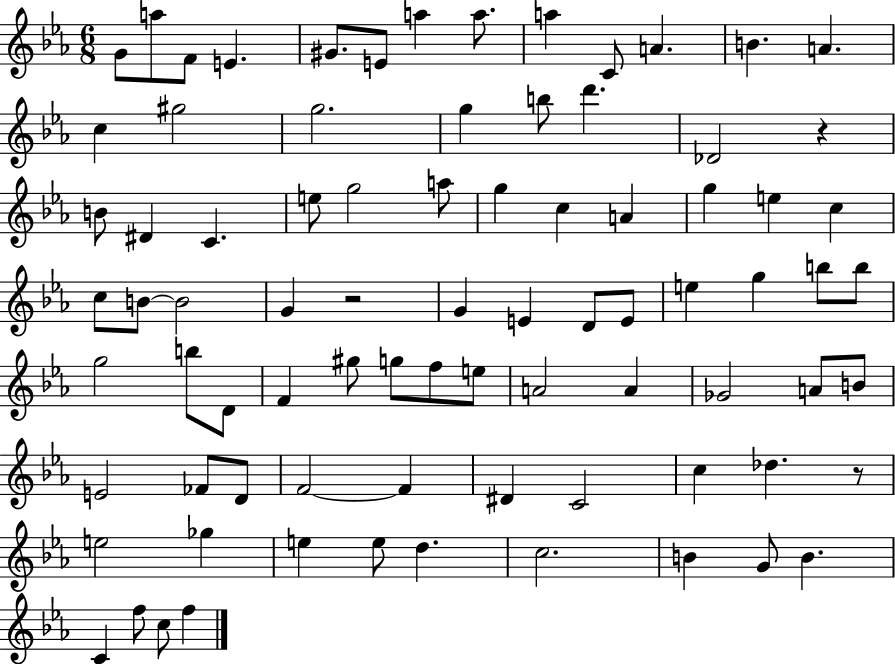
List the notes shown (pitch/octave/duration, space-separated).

G4/e A5/e F4/e E4/q. G#4/e. E4/e A5/q A5/e. A5/q C4/e A4/q. B4/q. A4/q. C5/q G#5/h G5/h. G5/q B5/e D6/q. Db4/h R/q B4/e D#4/q C4/q. E5/e G5/h A5/e G5/q C5/q A4/q G5/q E5/q C5/q C5/e B4/e B4/h G4/q R/h G4/q E4/q D4/e E4/e E5/q G5/q B5/e B5/e G5/h B5/e D4/e F4/q G#5/e G5/e F5/e E5/e A4/h A4/q Gb4/h A4/e B4/e E4/h Fb4/e D4/e F4/h F4/q D#4/q C4/h C5/q Db5/q. R/e E5/h Gb5/q E5/q E5/e D5/q. C5/h. B4/q G4/e B4/q. C4/q F5/e C5/e F5/q